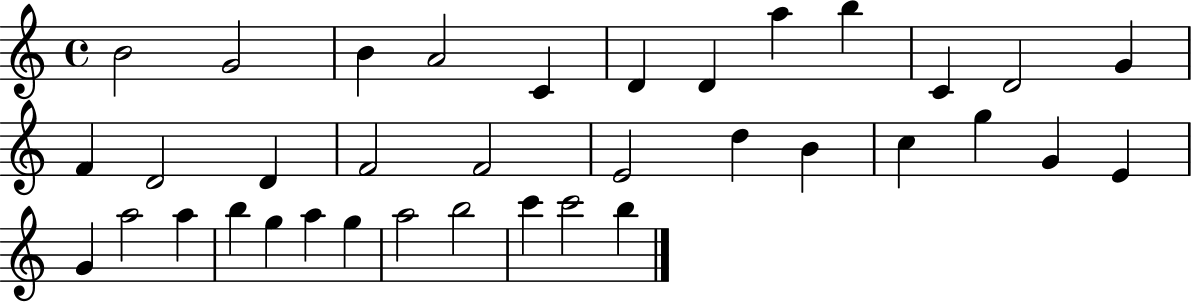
B4/h G4/h B4/q A4/h C4/q D4/q D4/q A5/q B5/q C4/q D4/h G4/q F4/q D4/h D4/q F4/h F4/h E4/h D5/q B4/q C5/q G5/q G4/q E4/q G4/q A5/h A5/q B5/q G5/q A5/q G5/q A5/h B5/h C6/q C6/h B5/q